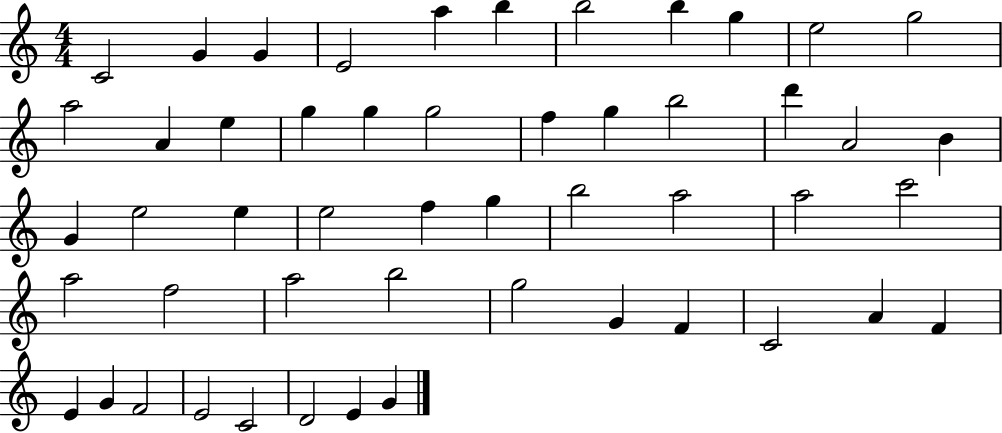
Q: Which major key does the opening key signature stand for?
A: C major